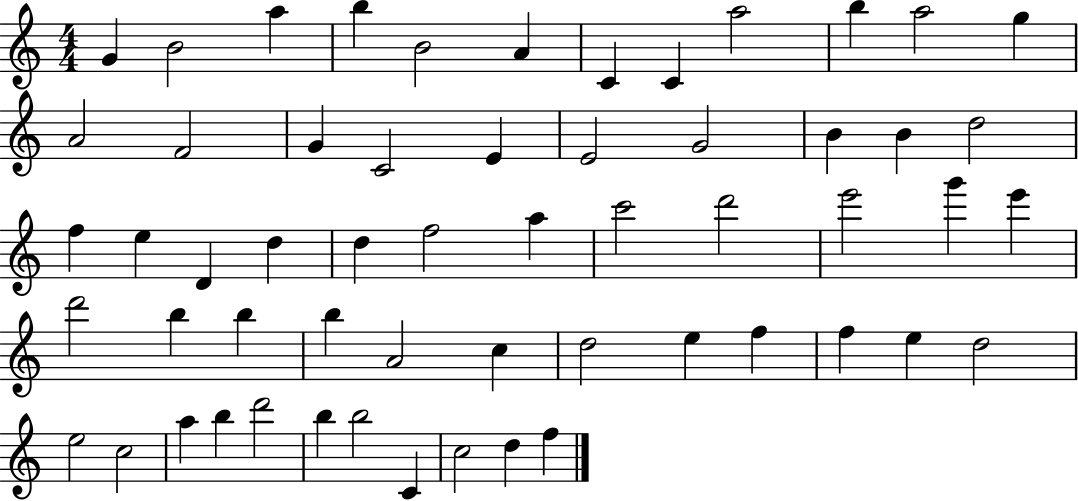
G4/q B4/h A5/q B5/q B4/h A4/q C4/q C4/q A5/h B5/q A5/h G5/q A4/h F4/h G4/q C4/h E4/q E4/h G4/h B4/q B4/q D5/h F5/q E5/q D4/q D5/q D5/q F5/h A5/q C6/h D6/h E6/h G6/q E6/q D6/h B5/q B5/q B5/q A4/h C5/q D5/h E5/q F5/q F5/q E5/q D5/h E5/h C5/h A5/q B5/q D6/h B5/q B5/h C4/q C5/h D5/q F5/q